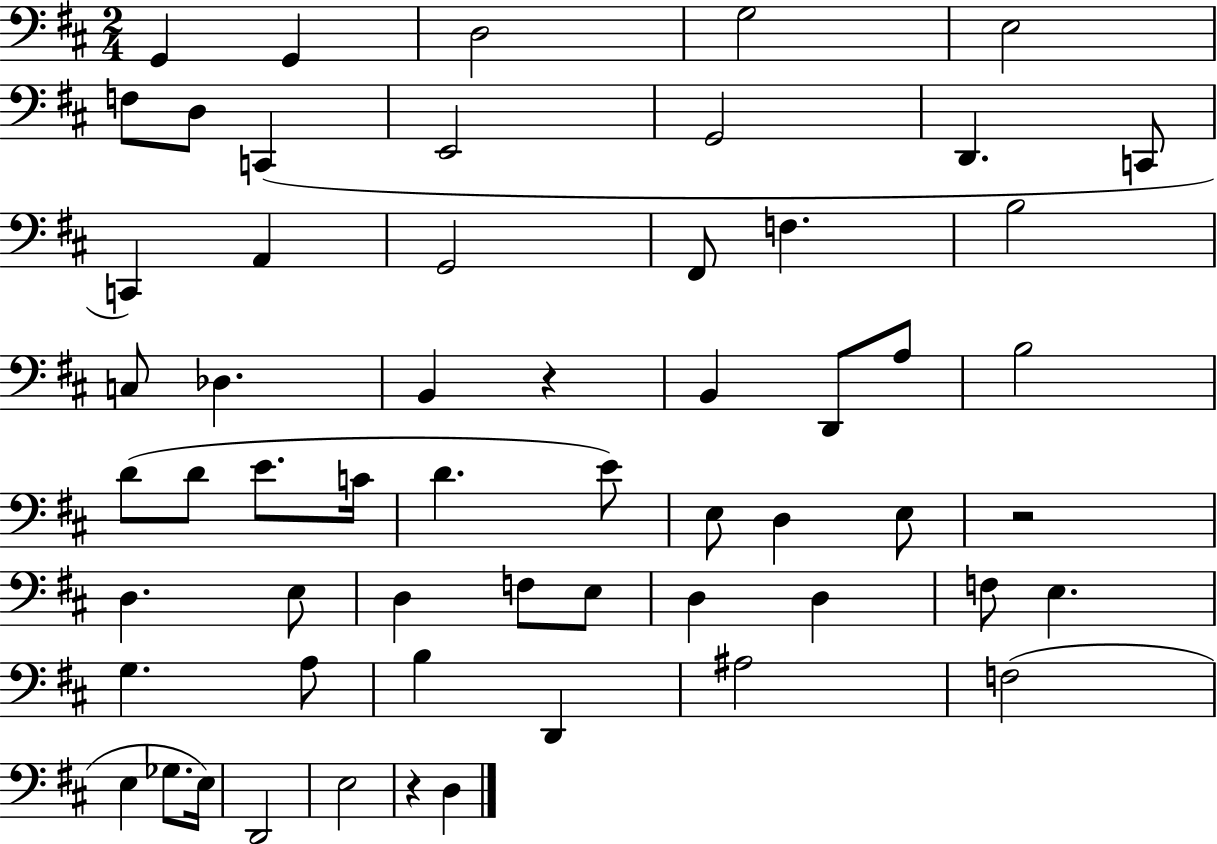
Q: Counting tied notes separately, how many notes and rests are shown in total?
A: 58